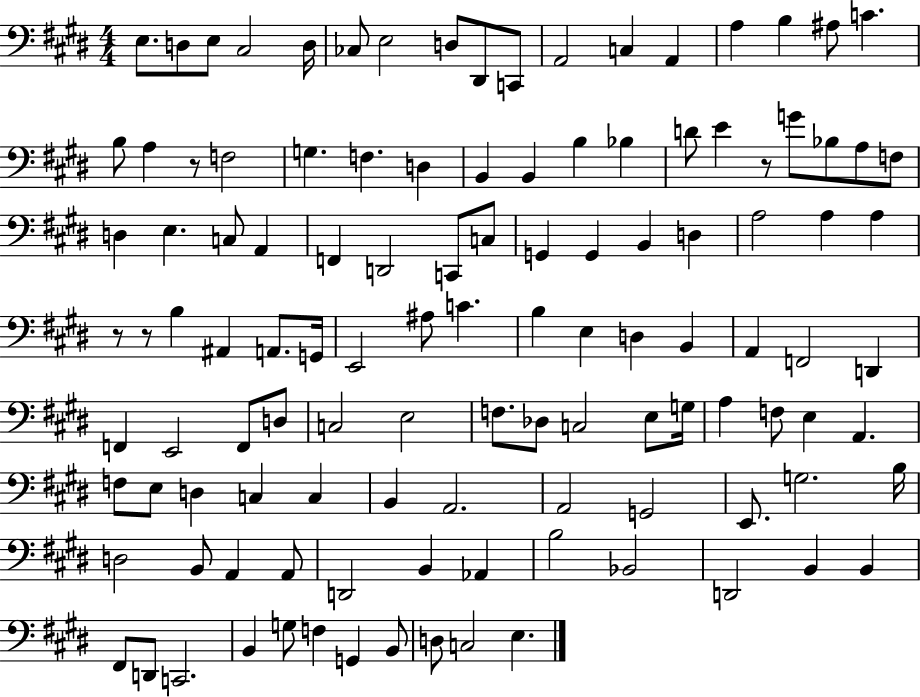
{
  \clef bass
  \numericTimeSignature
  \time 4/4
  \key e \major
  e8. d8 e8 cis2 d16 | ces8 e2 d8 dis,8 c,8 | a,2 c4 a,4 | a4 b4 ais8 c'4. | \break b8 a4 r8 f2 | g4. f4. d4 | b,4 b,4 b4 bes4 | d'8 e'4 r8 g'8 bes8 a8 f8 | \break d4 e4. c8 a,4 | f,4 d,2 c,8 c8 | g,4 g,4 b,4 d4 | a2 a4 a4 | \break r8 r8 b4 ais,4 a,8. g,16 | e,2 ais8 c'4. | b4 e4 d4 b,4 | a,4 f,2 d,4 | \break f,4 e,2 f,8 d8 | c2 e2 | f8. des8 c2 e8 g16 | a4 f8 e4 a,4. | \break f8 e8 d4 c4 c4 | b,4 a,2. | a,2 g,2 | e,8. g2. b16 | \break d2 b,8 a,4 a,8 | d,2 b,4 aes,4 | b2 bes,2 | d,2 b,4 b,4 | \break fis,8 d,8 c,2. | b,4 g8 f4 g,4 b,8 | d8 c2 e4. | \bar "|."
}